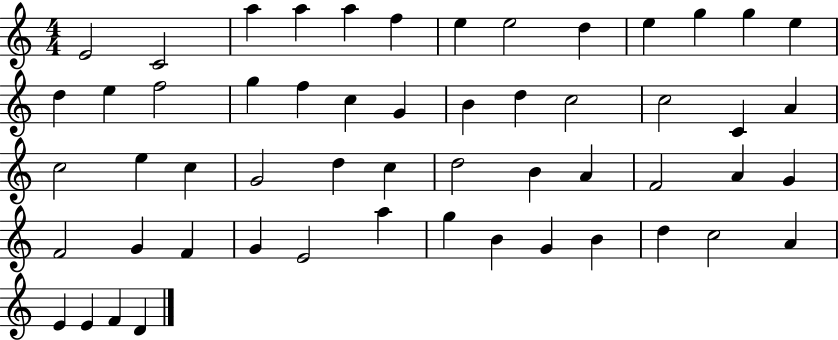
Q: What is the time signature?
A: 4/4